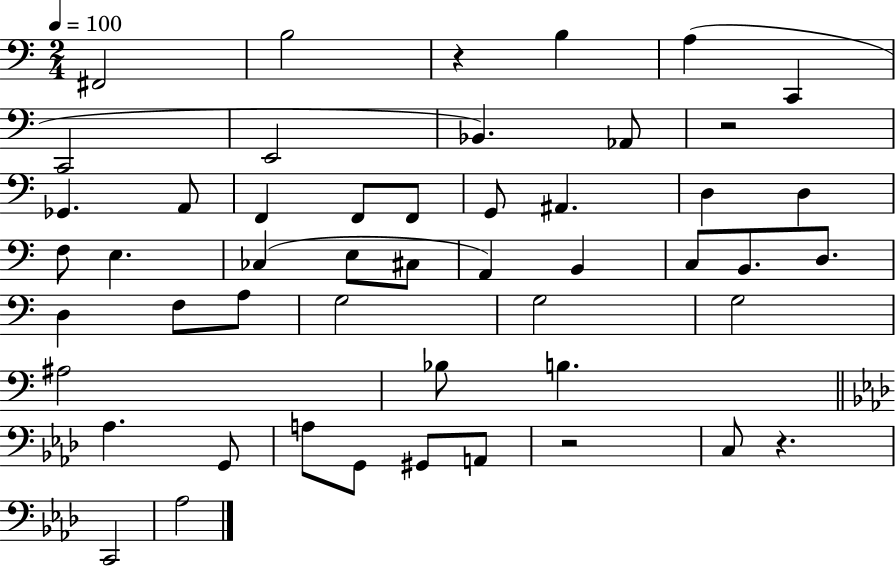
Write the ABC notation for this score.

X:1
T:
M:2/4
L:1/8
Q:1/4=100
K:C clef=bass
^F,,4 | B,4 | z2 B,2 | (A,2 C,,2 |
C,,4 | E,,4 | _B,,3) _A,, | z4 |
_G,,3 A,, | F,,2 F,, F,, | G,, ^A,,3 | D,2 D,2 |
F, E,3 | (_C,2 E, ^C, | A,,2) B,,2 | C, B,,3/2 D,3/2 |
D,2 F, A, | G,4 | G,4 | G,4 |
^A,4 | _B, =B,3 ||
K:Ab clef=bass
A,3 G,, | =A, G,, ^G,, =A,, | z4 | C, z3 |
C,,4 | A,4 |]